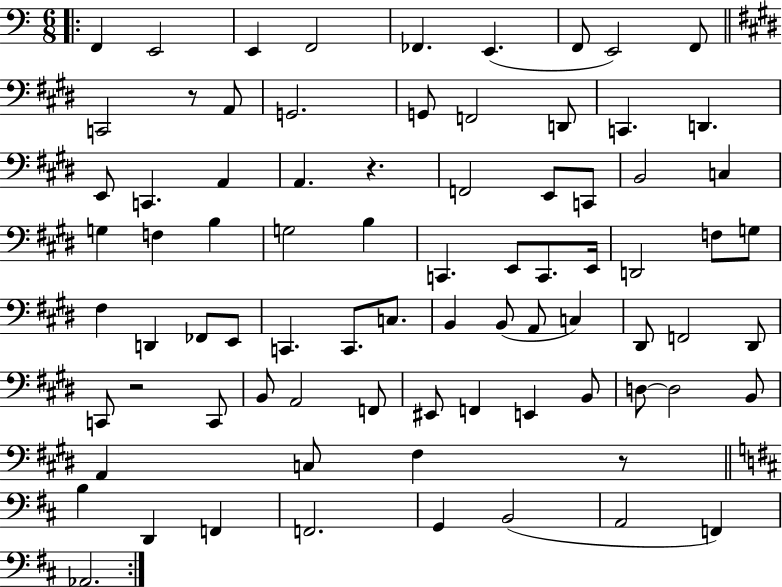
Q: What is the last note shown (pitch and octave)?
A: Ab2